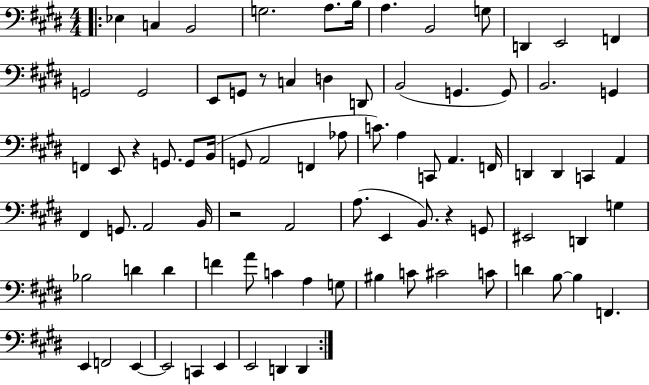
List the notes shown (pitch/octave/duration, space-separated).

Eb3/q C3/q B2/h G3/h. A3/e. B3/s A3/q. B2/h G3/e D2/q E2/h F2/q G2/h G2/h E2/e G2/e R/e C3/q D3/q D2/e B2/h G2/q. G2/e B2/h. G2/q F2/q E2/e R/q G2/e. G2/e B2/s G2/e A2/h F2/q Ab3/e C4/e. A3/q C2/e A2/q. F2/s D2/q D2/q C2/q A2/q F#2/q G2/e. A2/h B2/s R/h A2/h A3/e. E2/q B2/e. R/q G2/e E#2/h D2/q G3/q Bb3/h D4/q D4/q F4/q A4/e C4/q A3/q G3/e B#3/q C4/e C#4/h C4/e D4/q B3/e B3/q F2/q. E2/q F2/h E2/q E2/h C2/q E2/q E2/h D2/q D2/q